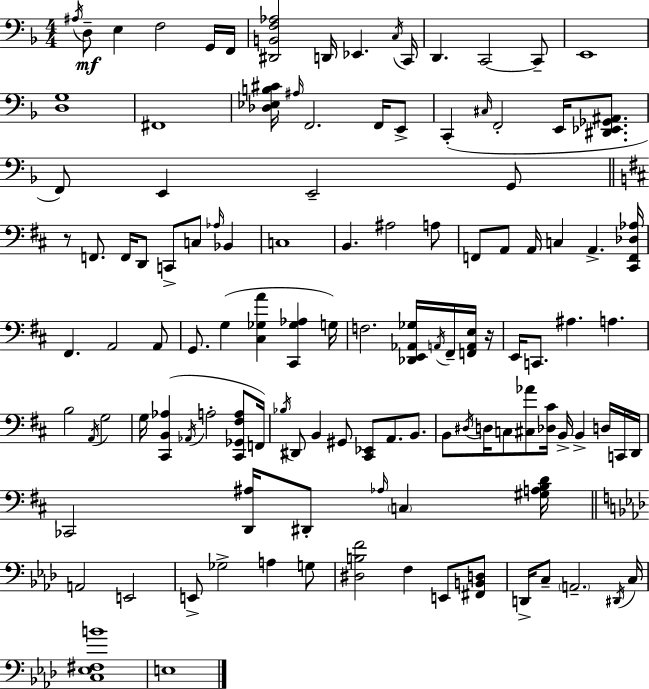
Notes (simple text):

{A#3/s} D3/e E3/q F3/h G2/s F2/s [D#2,B2,F3,Ab3]/h D2/s Eb2/q. {C3/s} C2/s D2/q. C2/h C2/e E2/w [D3,G3]/w F#2/w [Db3,Eb3,B3,C#4]/s {A#3/s} F2/h. F2/s E2/e C2/q {C#3/s} F2/h E2/s [D#2,Eb2,Gb2,A#2]/e. F2/e E2/q E2/h G2/e R/e F2/e. F2/s D2/e C2/e C3/e {Ab3/s} Bb2/q C3/w B2/q. A#3/h A3/e F2/e A2/e A2/s C3/q A2/q. [C#2,F2,Db3,Ab3]/s F#2/q. A2/h A2/e G2/e. G3/q [C#3,Gb3,A4]/q [C#2,Gb3,Ab3]/q G3/s F3/h. [Db2,E2,Ab2,Gb3]/s {A2/s} F#2/s [F2,A2,E3]/s R/s E2/s C2/e. A#3/q. A3/q. B3/h {A2/s} G3/h G3/s [C#2,B2,Ab3]/q {Ab2/s} A3/h [C#2,Gb2,F#3,A3]/e F2/s {Bb3/s} D#2/e B2/q G#2/e [C#2,Eb2]/e A2/e. B2/e. B2/e {D#3/s} D3/s C3/e [C#3,Ab4]/e [Db3,C#4]/s B2/s B2/q D3/s C2/s D2/s Cb2/h [D2,A#3]/s D#2/e {Ab3/s} C3/q [G#3,A3,B3,D4]/s A2/h E2/h E2/e Gb3/h A3/q G3/e [D#3,B3,F4]/h F3/q E2/e [F#2,B2,D3]/e D2/s C3/e A2/h. {D#2/s} C3/s [C3,Eb3,F#3,B4]/w E3/w